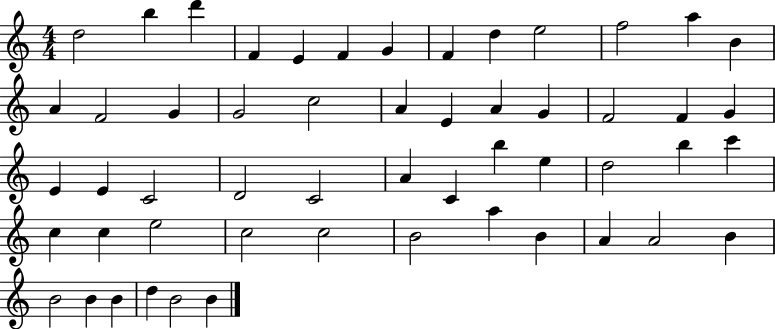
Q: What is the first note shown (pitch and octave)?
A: D5